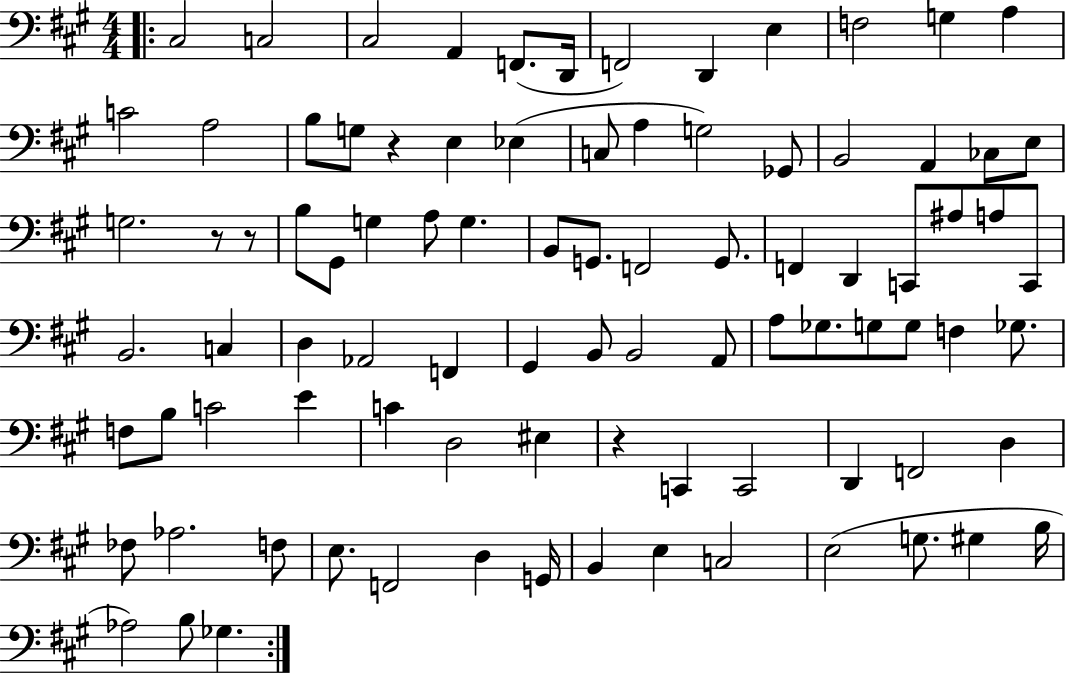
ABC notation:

X:1
T:
M:4/4
L:1/8
K:A clef=bass
|: C,4 =C,4 | C,4 A,,2 (=F,,3/2 D,,/2 | =F,,4) D,,2 E,2 | =F,4 =G,2 A,2 |
=C4 A,4 | B, =G, z2 E,2 (_E,2 | =C, A,2 =G,4) _G,, | B,,4 A,,2 _C, E, |
=G,6 z z | B, G,, =G,2 A, =G,3 | B,, =G,,3/2 =F,,4 =G,,3/2 | =F,,2 D,,2 =C,, ^A, =A, =C,, |
B,,6 =C,2 | D,2 _A,,4 =F,,2 | G,,2 B,, B,,4 A,, | A, _G,3/2 =G, =G, =F,2 _G,3/2 |
=F, B, =C4 E2 | =C2 D,4 ^E,2 | z2 =C,,2 =C,,4 | D,,2 =F,,4 D,2 |
_F, _A,6 =F, | E,3/2 =F,,4 D,2 =G,,/2 | B,,2 E,2 =C,4 | (E,4 =G,3/2 ^G,2 B,/2 |
_A,4) B, _G,3 :|